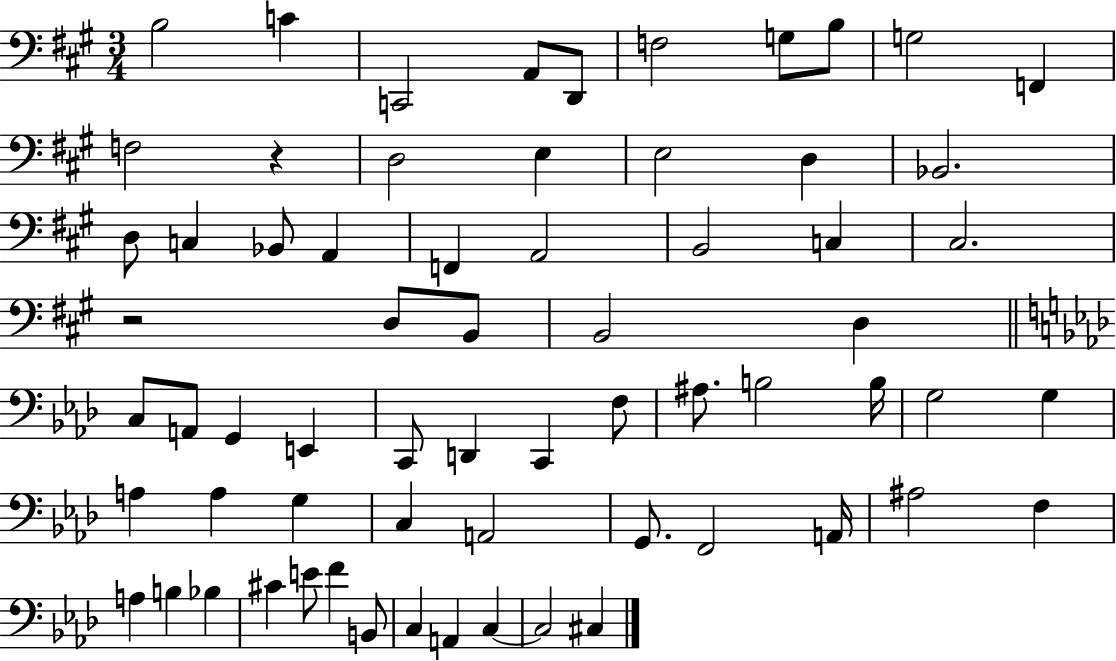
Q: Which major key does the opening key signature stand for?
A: A major